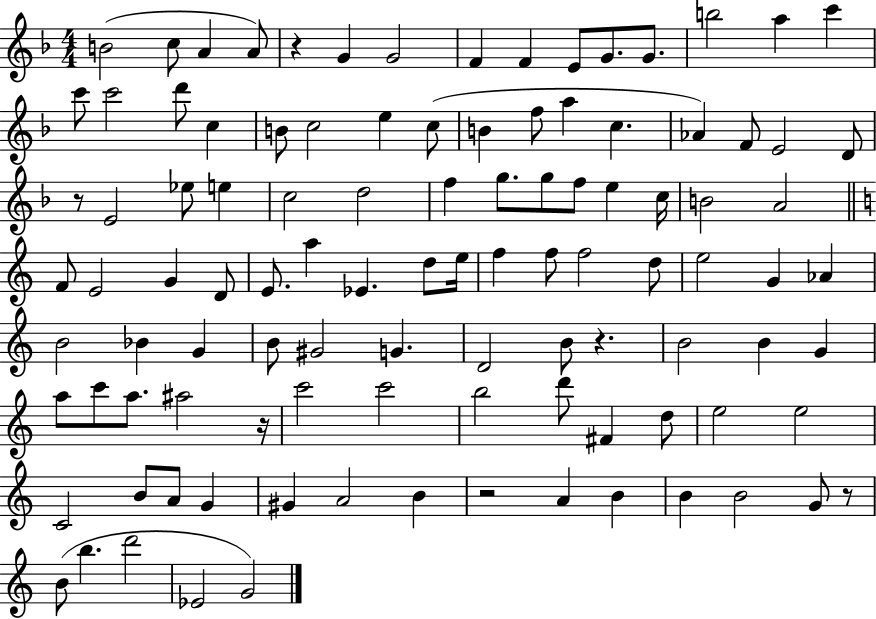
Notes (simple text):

B4/h C5/e A4/q A4/e R/q G4/q G4/h F4/q F4/q E4/e G4/e. G4/e. B5/h A5/q C6/q C6/e C6/h D6/e C5/q B4/e C5/h E5/q C5/e B4/q F5/e A5/q C5/q. Ab4/q F4/e E4/h D4/e R/e E4/h Eb5/e E5/q C5/h D5/h F5/q G5/e. G5/e F5/e E5/q C5/s B4/h A4/h F4/e E4/h G4/q D4/e E4/e. A5/q Eb4/q. D5/e E5/s F5/q F5/e F5/h D5/e E5/h G4/q Ab4/q B4/h Bb4/q G4/q B4/e G#4/h G4/q. D4/h B4/e R/q. B4/h B4/q G4/q A5/e C6/e A5/e. A#5/h R/s C6/h C6/h B5/h D6/e F#4/q D5/e E5/h E5/h C4/h B4/e A4/e G4/q G#4/q A4/h B4/q R/h A4/q B4/q B4/q B4/h G4/e R/e B4/e B5/q. D6/h Eb4/h G4/h